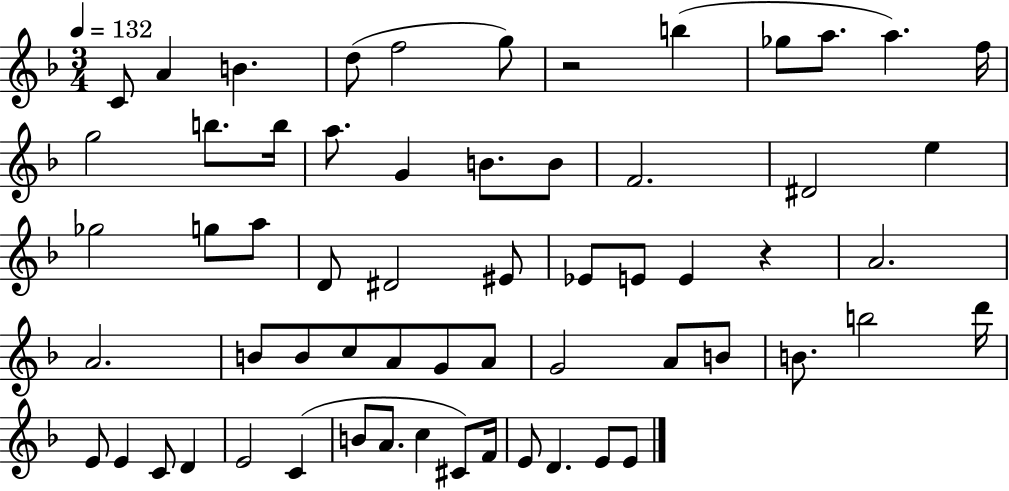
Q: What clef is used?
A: treble